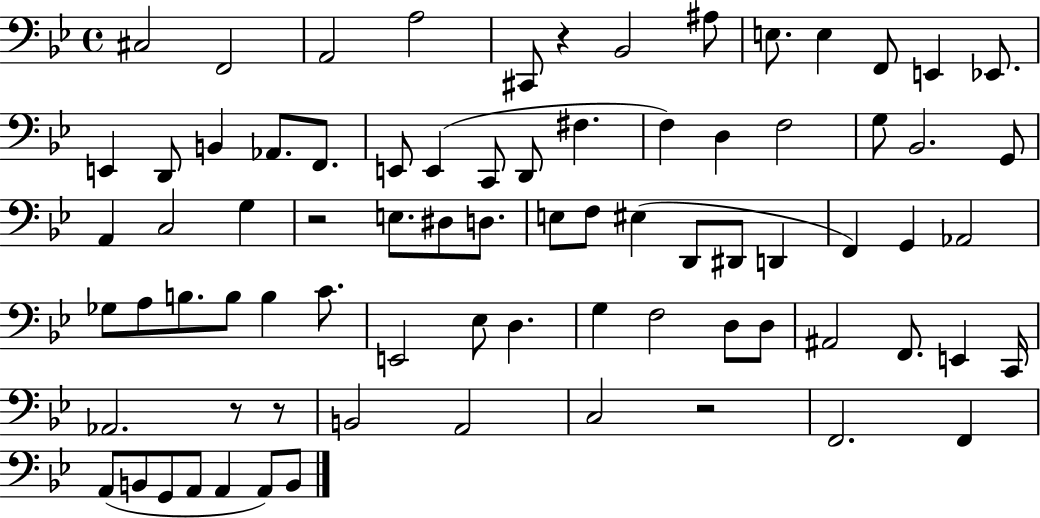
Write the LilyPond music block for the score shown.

{
  \clef bass
  \time 4/4
  \defaultTimeSignature
  \key bes \major
  cis2 f,2 | a,2 a2 | cis,8 r4 bes,2 ais8 | e8. e4 f,8 e,4 ees,8. | \break e,4 d,8 b,4 aes,8. f,8. | e,8 e,4( c,8 d,8 fis4. | f4) d4 f2 | g8 bes,2. g,8 | \break a,4 c2 g4 | r2 e8. dis8 d8. | e8 f8 eis4( d,8 dis,8 d,4 | f,4) g,4 aes,2 | \break ges8 a8 b8. b8 b4 c'8. | e,2 ees8 d4. | g4 f2 d8 d8 | ais,2 f,8. e,4 c,16 | \break aes,2. r8 r8 | b,2 a,2 | c2 r2 | f,2. f,4 | \break a,8( b,8 g,8 a,8 a,4 a,8) b,8 | \bar "|."
}